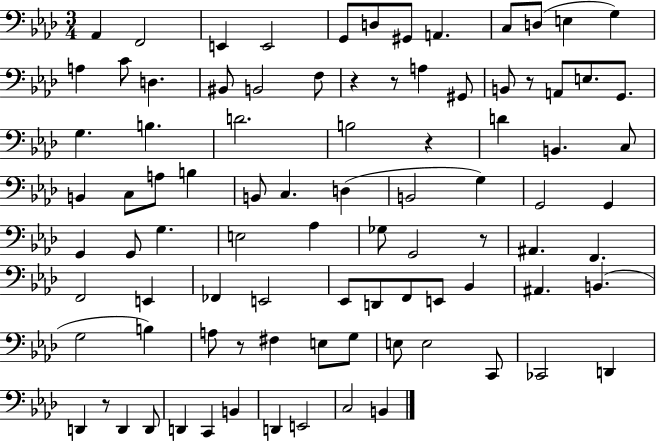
Ab2/q F2/h E2/q E2/h G2/e D3/e G#2/e A2/q. C3/e D3/e E3/q G3/q A3/q C4/e D3/q. B#2/e B2/h F3/e R/q R/e A3/q G#2/e B2/e R/e A2/e E3/e. G2/e. G3/q. B3/q. D4/h. B3/h R/q D4/q B2/q. C3/e B2/q C3/e A3/e B3/q B2/e C3/q. D3/q B2/h G3/q G2/h G2/q G2/q G2/e G3/q. E3/h Ab3/q Gb3/e G2/h R/e A#2/q. F2/q. F2/h E2/q Fb2/q E2/h Eb2/e D2/e F2/e E2/e Bb2/q A#2/q. B2/q. G3/h B3/q A3/e R/e F#3/q E3/e G3/e E3/e E3/h C2/e Cb2/h D2/q D2/q R/e D2/q D2/e D2/q C2/q B2/q D2/q E2/h C3/h B2/q